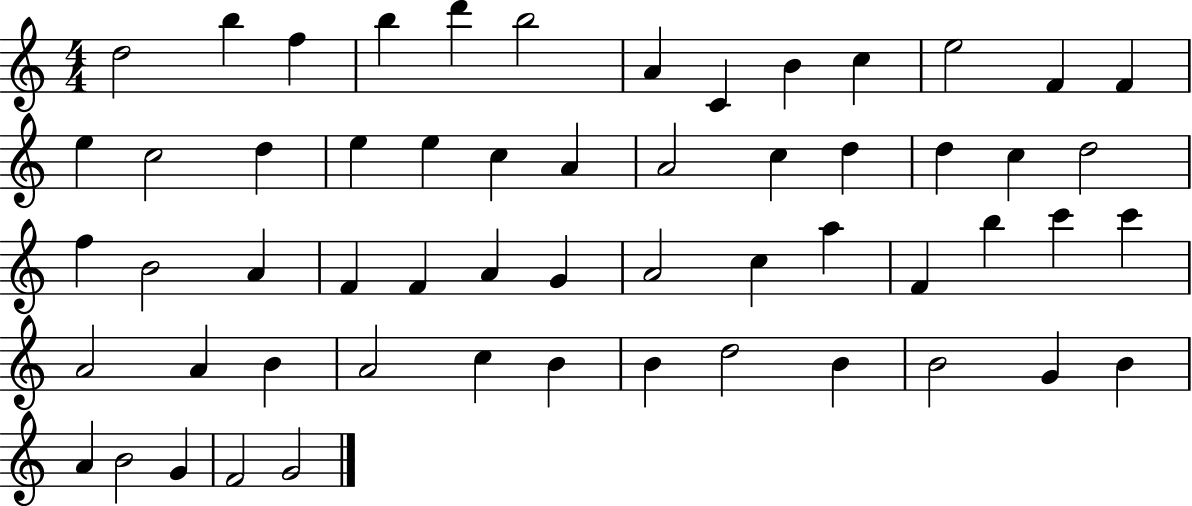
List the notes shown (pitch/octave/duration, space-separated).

D5/h B5/q F5/q B5/q D6/q B5/h A4/q C4/q B4/q C5/q E5/h F4/q F4/q E5/q C5/h D5/q E5/q E5/q C5/q A4/q A4/h C5/q D5/q D5/q C5/q D5/h F5/q B4/h A4/q F4/q F4/q A4/q G4/q A4/h C5/q A5/q F4/q B5/q C6/q C6/q A4/h A4/q B4/q A4/h C5/q B4/q B4/q D5/h B4/q B4/h G4/q B4/q A4/q B4/h G4/q F4/h G4/h